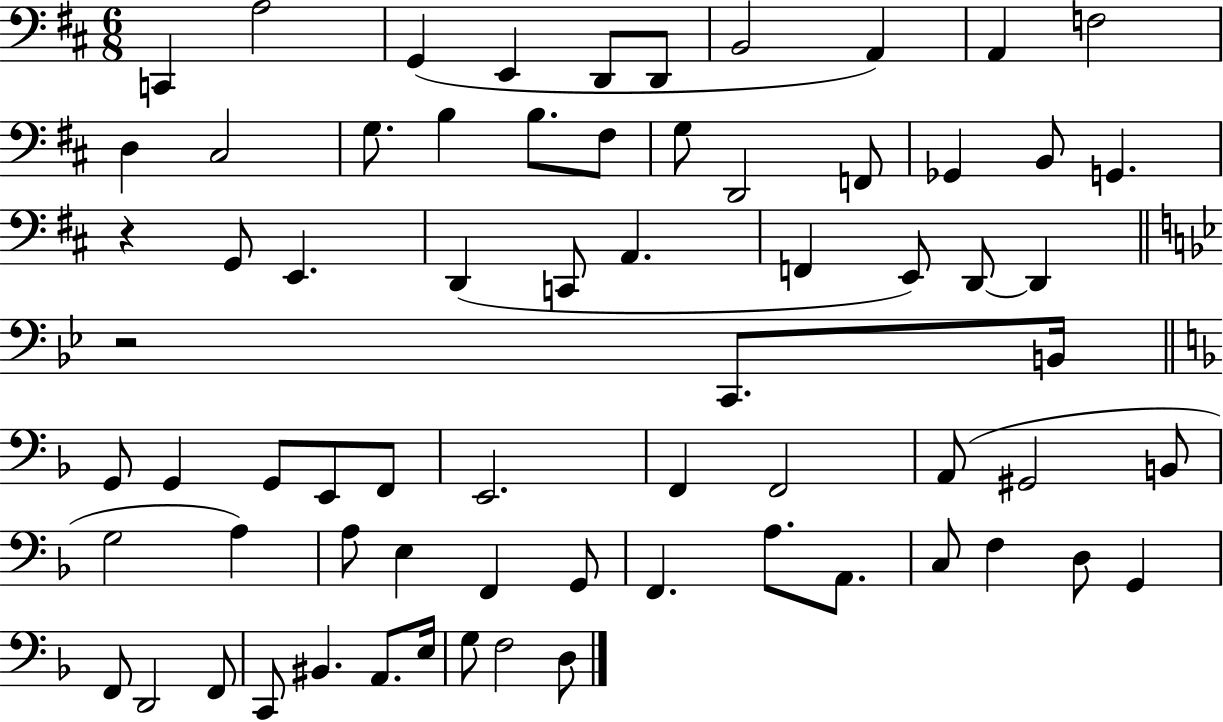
X:1
T:
M:6/8
L:1/8
K:D clef=bass
=C,,2 A,4 | (G,,2 E,,2 D,, D,, | B,,4 A,,2) | A,,2 =F,4 |
D,2 C,4 | G,3/2 B,2 B,3/2 F, | G, D,,4 =F,, | _G,,2 B,, =G,,3 |
z2 G,, E,,3 | (D,,2 =C,, A,,3 | =F,,2 E,,) D,,- D,,2 ||
K:Gm clef=bass
z4 C,,3/2 =B,,/2 ||
K:Dm clef=bass
G,, G,,2 G,, E,, F,, | E,,6 | F,,2 F,,4 | (A,, ^G,,4 =B,, |
G,4 A,2) | A, E,2 F,,2 G,, | F,,3 A,3/2 A,,3/2 | C, F,2 D, G,,2 |
F,, D,,4 F,, | C,, ^B,,3 A,,3/2 E,/2 | G, F,4 D, |]